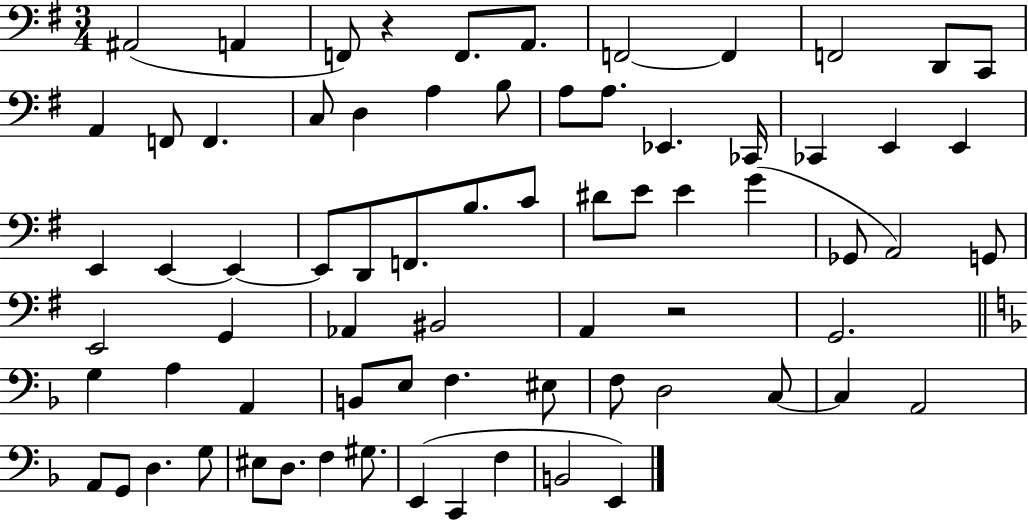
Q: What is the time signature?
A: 3/4